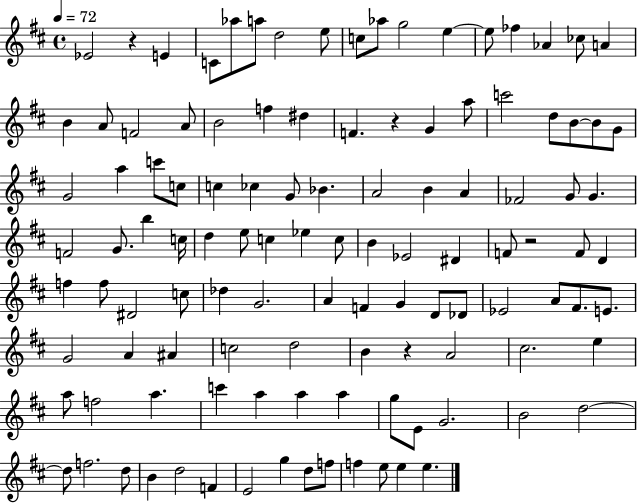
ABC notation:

X:1
T:
M:C
L:1/8
Q:1/4=72
K:D
_E4 z2 =E2 | =C _a =a d4 e | =c _a g4 e2- | e _f2 _A2 _c =A2 |
B2 A =F4 A | B4 =f2 ^d2 | =F3 z2 G2 a | =c'4 d B- B G |
G4 a2 =c' =c | =c2 _c2 G _B3 | A4 B2 A2 | _F4 G G3 |
=F4 G3/2 b2 =c/2 | d2 e =c2 _e2 =c | B2 _E4 ^D2 | =F z4 =F D2 |
=f2 =f ^D4 =c | _d2 G6 | A2 =F2 G2 D _D | _E4 A F3/2 =E3/2 |
G4 A2 ^A2 | =c4 d4 | B2 z2 A4 | c6 e2 |
a =f4 a3 | =c'2 a2 a2 a2 | g E G6 | B4 d4- |
d =f6 d | B2 d4 =F2 | E4 g2 d =f | =f2 e e2 e3 |]